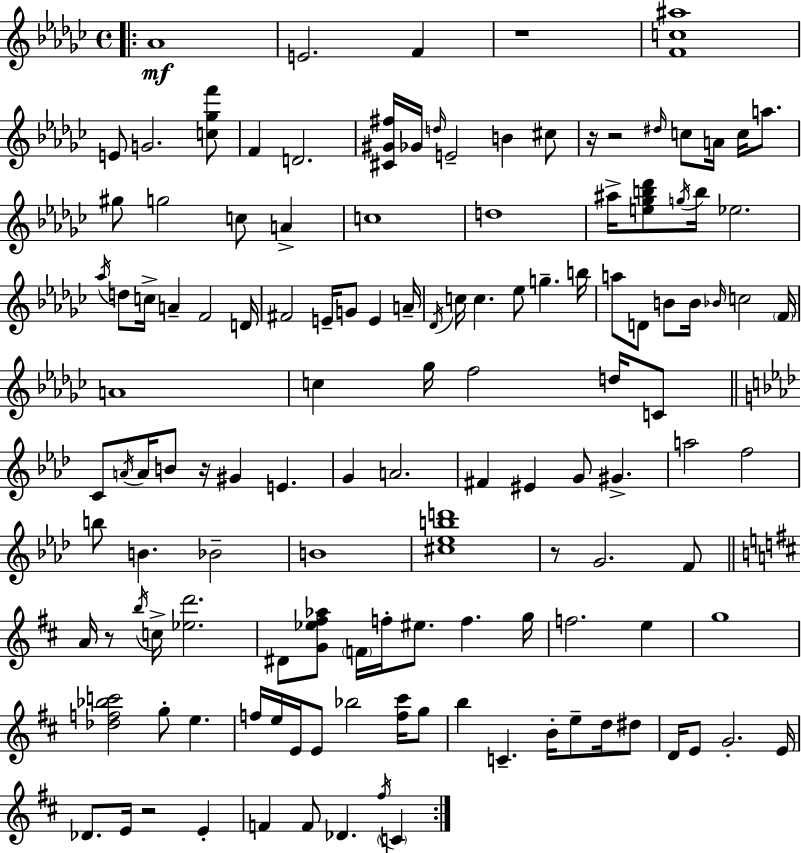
{
  \clef treble
  \time 4/4
  \defaultTimeSignature
  \key ees \minor
  \repeat volta 2 { \bar ".|:" aes'1\mf | e'2. f'4 | r1 | <f' c'' ais''>1 | \break e'8 g'2. <c'' ges'' f'''>8 | f'4 d'2. | <cis' gis' fis''>16 ges'16 \grace { d''16 } e'2-- b'4 cis''8 | r16 r2 \grace { dis''16 } c''8 a'16 c''16 a''8. | \break gis''8 g''2 c''8 a'4-> | c''1 | d''1 | ais''16-> <e'' ges'' b'' des'''>8 \acciaccatura { g''16 } b''16 ees''2. | \break \acciaccatura { aes''16 } d''8 c''16-> a'4-- f'2 d'16 | fis'2 e'16-- g'8 e'4 a'16-- | \acciaccatura { des'16 } c''16 c''4. ees''8 g''4.-- b''16 | a''8 d'8 b'8 b'16 \grace { bes'16 } c''2 \parenthesize f'16 | \break a'1 | c''4 ges''16 f''2 d''16 c'8 | \bar "||" \break \key aes \major c'8 \acciaccatura { a'16 } a'16 b'8 r16 gis'4 e'4. | g'4 a'2. | fis'4 eis'4 g'8 gis'4.-> | a''2 f''2 | \break b''8 b'4. bes'2-- | b'1 | <cis'' ees'' b'' d'''>1 | r8 g'2. f'8 | \break \bar "||" \break \key b \minor a'16 r8 \acciaccatura { b''16 } c''16-> <ees'' d'''>2. | dis'8 <g' ees'' fis'' aes''>8 \parenthesize f'16 f''16-. eis''8. f''4. g''16 | f''2. e''4 | g''1 | \break <des'' f'' bes'' c'''>2 g''8-. e''4. | f''16 e''16 e'16 e'8 bes''2 <f'' cis'''>16 g''8 | b''4 c'4.-- b'16-. e''8-- d''16 dis''8 | d'16 e'8 g'2.-. e'16 | \break des'8. e'16 r2 e'4-. | f'4 f'8 des'4. \acciaccatura { fis''16 } \parenthesize c'4 | }
}